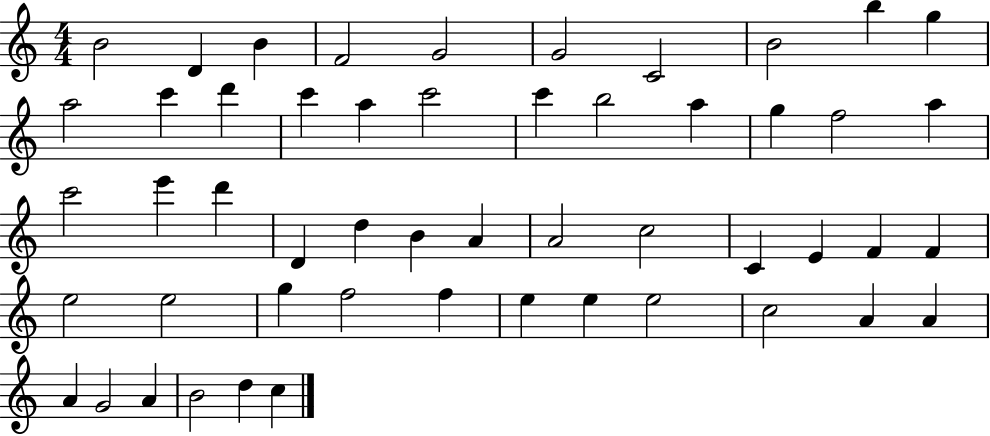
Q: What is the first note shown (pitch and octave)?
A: B4